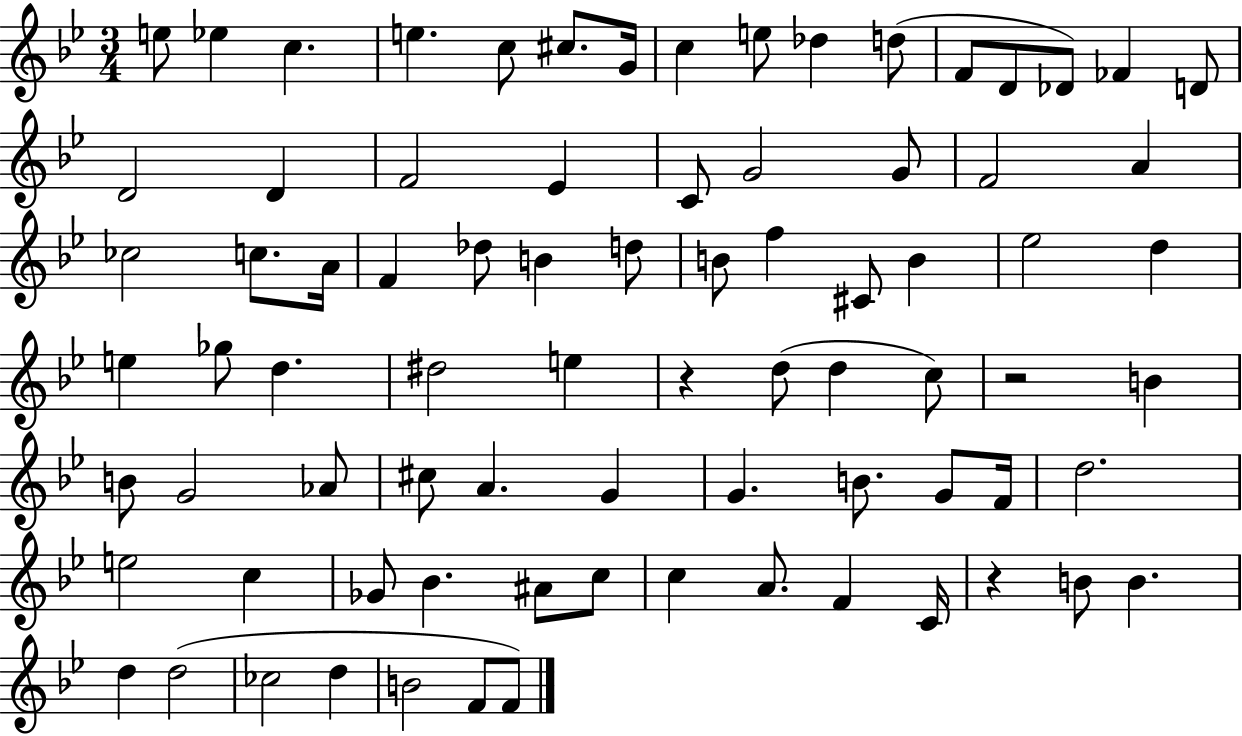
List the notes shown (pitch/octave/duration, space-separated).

E5/e Eb5/q C5/q. E5/q. C5/e C#5/e. G4/s C5/q E5/e Db5/q D5/e F4/e D4/e Db4/e Fb4/q D4/e D4/h D4/q F4/h Eb4/q C4/e G4/h G4/e F4/h A4/q Cb5/h C5/e. A4/s F4/q Db5/e B4/q D5/e B4/e F5/q C#4/e B4/q Eb5/h D5/q E5/q Gb5/e D5/q. D#5/h E5/q R/q D5/e D5/q C5/e R/h B4/q B4/e G4/h Ab4/e C#5/e A4/q. G4/q G4/q. B4/e. G4/e F4/s D5/h. E5/h C5/q Gb4/e Bb4/q. A#4/e C5/e C5/q A4/e. F4/q C4/s R/q B4/e B4/q. D5/q D5/h Cb5/h D5/q B4/h F4/e F4/e